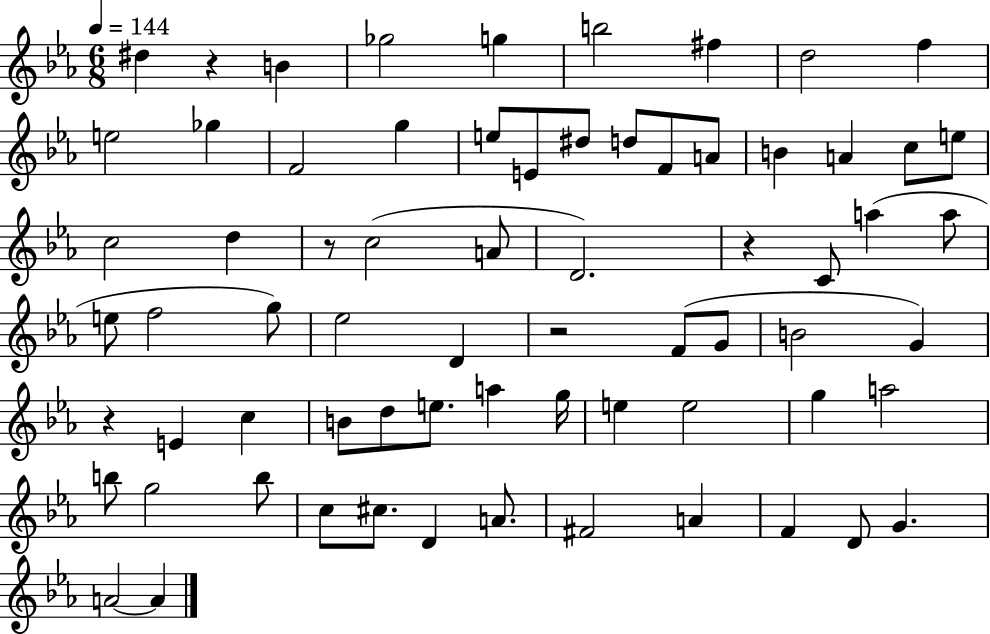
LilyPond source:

{
  \clef treble
  \numericTimeSignature
  \time 6/8
  \key ees \major
  \tempo 4 = 144
  dis''4 r4 b'4 | ges''2 g''4 | b''2 fis''4 | d''2 f''4 | \break e''2 ges''4 | f'2 g''4 | e''8 e'8 dis''8 d''8 f'8 a'8 | b'4 a'4 c''8 e''8 | \break c''2 d''4 | r8 c''2( a'8 | d'2.) | r4 c'8 a''4( a''8 | \break e''8 f''2 g''8) | ees''2 d'4 | r2 f'8( g'8 | b'2 g'4) | \break r4 e'4 c''4 | b'8 d''8 e''8. a''4 g''16 | e''4 e''2 | g''4 a''2 | \break b''8 g''2 b''8 | c''8 cis''8. d'4 a'8. | fis'2 a'4 | f'4 d'8 g'4. | \break a'2~ a'4 | \bar "|."
}